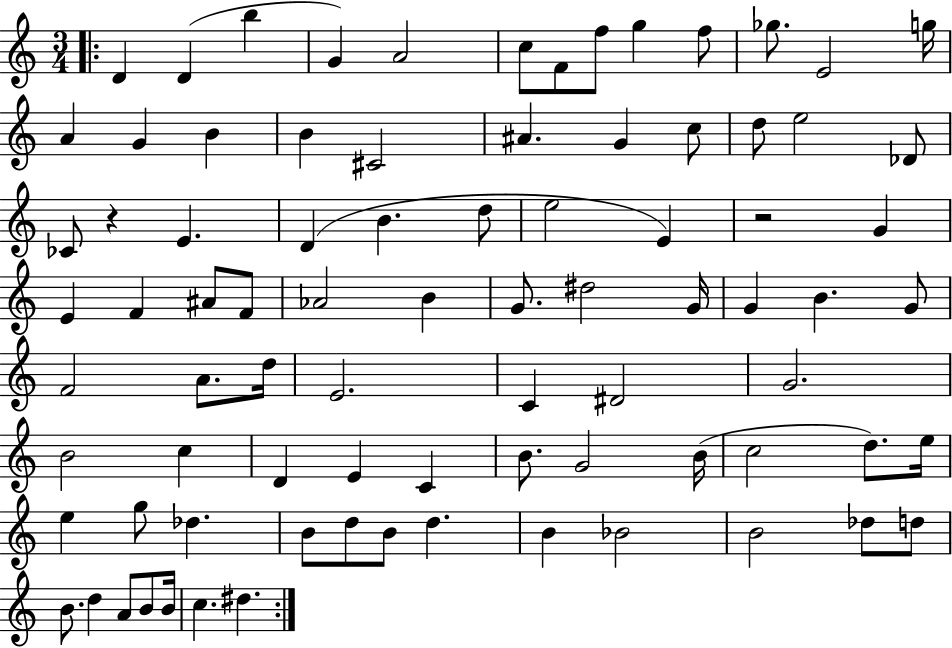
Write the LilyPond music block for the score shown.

{
  \clef treble
  \numericTimeSignature
  \time 3/4
  \key c \major
  \repeat volta 2 { \bar ".|:" d'4 d'4( b''4 | g'4) a'2 | c''8 f'8 f''8 g''4 f''8 | ges''8. e'2 g''16 | \break a'4 g'4 b'4 | b'4 cis'2 | ais'4. g'4 c''8 | d''8 e''2 des'8 | \break ces'8 r4 e'4. | d'4( b'4. d''8 | e''2 e'4) | r2 g'4 | \break e'4 f'4 ais'8 f'8 | aes'2 b'4 | g'8. dis''2 g'16 | g'4 b'4. g'8 | \break f'2 a'8. d''16 | e'2. | c'4 dis'2 | g'2. | \break b'2 c''4 | d'4 e'4 c'4 | b'8. g'2 b'16( | c''2 d''8.) e''16 | \break e''4 g''8 des''4. | b'8 d''8 b'8 d''4. | b'4 bes'2 | b'2 des''8 d''8 | \break b'8. d''4 a'8 b'8 b'16 | c''4. dis''4. | }
}